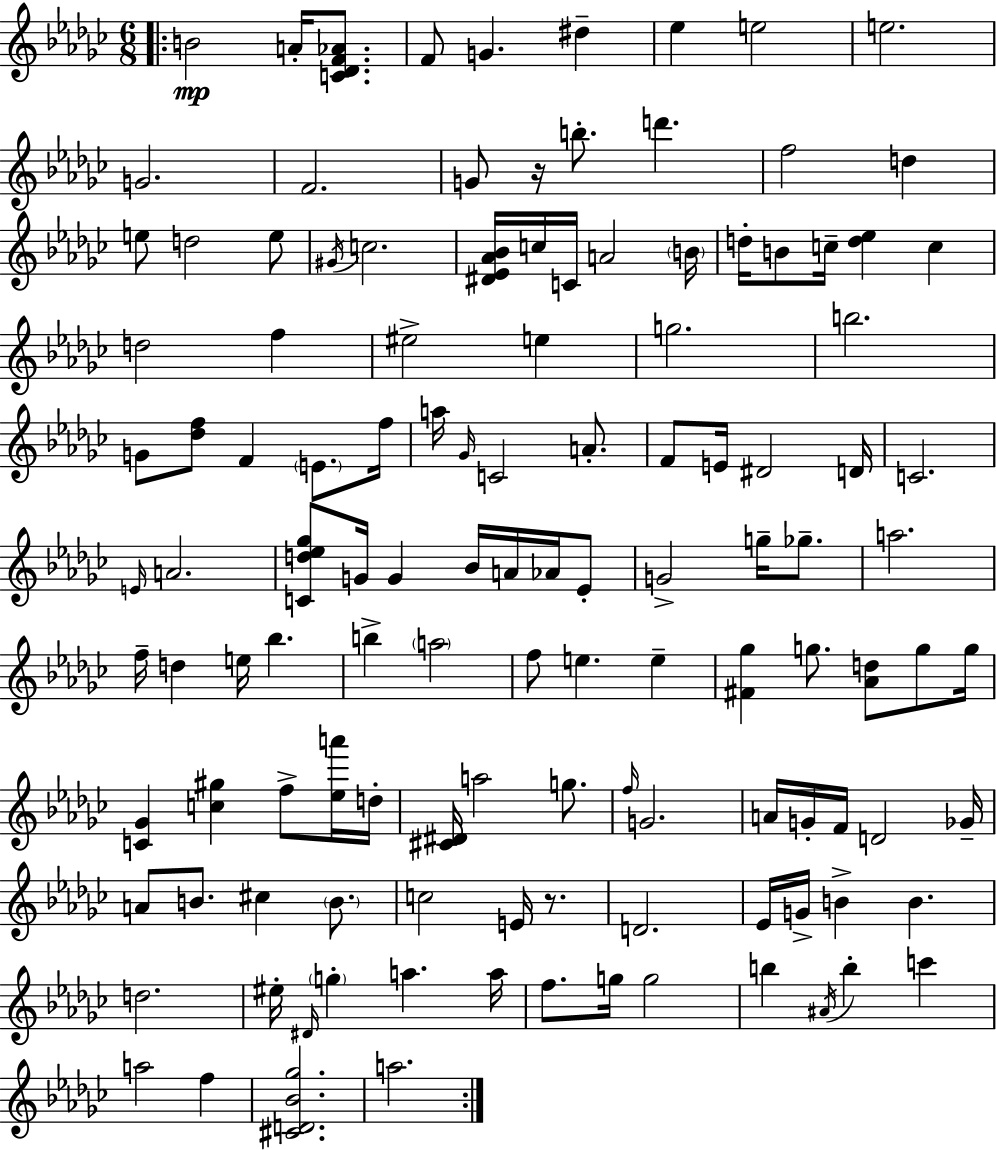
{
  \clef treble
  \numericTimeSignature
  \time 6/8
  \key ees \minor
  \repeat volta 2 { \bar ".|:" b'2\mp a'16-. <c' des' f' aes'>8. | f'8 g'4. dis''4-- | ees''4 e''2 | e''2. | \break g'2. | f'2. | g'8 r16 b''8.-. d'''4. | f''2 d''4 | \break e''8 d''2 e''8 | \acciaccatura { gis'16 } c''2. | <dis' ees' aes' bes'>16 c''16 c'16 a'2 \parenthesize b'16 | d''16-. b'8 c''16-- <d'' ees''>4 c''4 | \break d''2 f''4 | eis''2-> e''4 | g''2. | b''2. | \break g'8 <des'' f''>8 f'4 \parenthesize e'8. f''16 | a''16 \grace { ges'16 } c'2 a'8.-. | f'8 e'16 dis'2 d'16 | c'2. | \break \grace { e'16 } a'2. | <c' d'' ees'' ges''>8 g'16 g'4 bes'16 a'16 aes'16 ees'8-. | g'2-> g''16-- ges''8.-- | a''2. | \break f''16-- d''4 e''16 bes''4. | b''4-> \parenthesize a''2 | f''8 e''4. e''4-- | <fis' ges''>4 g''8. <aes' d''>8 g''8 g''16 | \break <c' ges'>4 <c'' gis''>4 f''8-> <ees'' a'''>16 d''16-. | <cis' dis'>16 a''2 g''8. | \grace { f''16 } g'2. | a'16 g'16-. f'16 d'2 ges'16-- | \break a'8 b'8. cis''4 \parenthesize b'8. | c''2 e'16 r8. | d'2. | ees'16 g'16-> b'4-> b'4. | \break d''2. | eis''16-. \grace { dis'16 } \parenthesize g''4-. a''4. a''16 | f''8. g''16 g''2 | b''4 \acciaccatura { ais'16 } b''4-. c'''4 | \break a''2 f''4 | <cis' d' bes' ges''>2. | a''2. | }
}